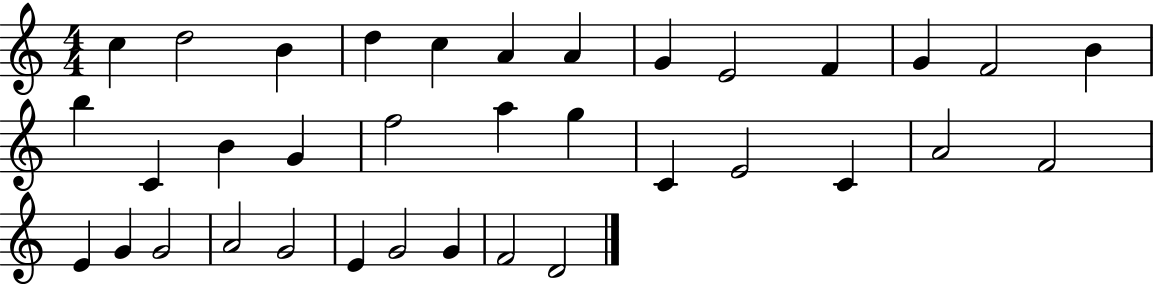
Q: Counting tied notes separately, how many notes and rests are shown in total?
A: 35